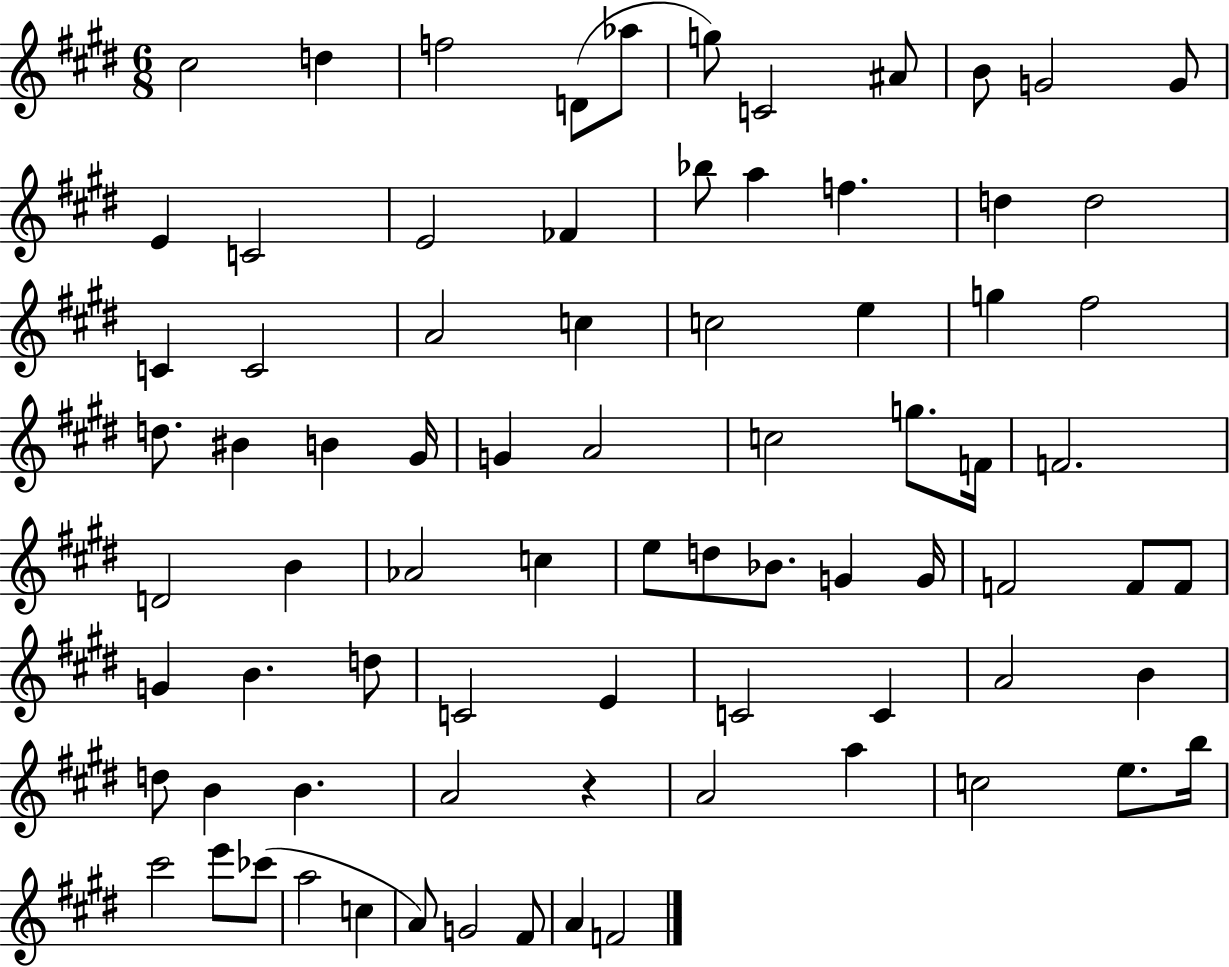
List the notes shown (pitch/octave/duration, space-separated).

C#5/h D5/q F5/h D4/e Ab5/e G5/e C4/h A#4/e B4/e G4/h G4/e E4/q C4/h E4/h Fb4/q Bb5/e A5/q F5/q. D5/q D5/h C4/q C4/h A4/h C5/q C5/h E5/q G5/q F#5/h D5/e. B#4/q B4/q G#4/s G4/q A4/h C5/h G5/e. F4/s F4/h. D4/h B4/q Ab4/h C5/q E5/e D5/e Bb4/e. G4/q G4/s F4/h F4/e F4/e G4/q B4/q. D5/e C4/h E4/q C4/h C4/q A4/h B4/q D5/e B4/q B4/q. A4/h R/q A4/h A5/q C5/h E5/e. B5/s C#6/h E6/e Cb6/e A5/h C5/q A4/e G4/h F#4/e A4/q F4/h